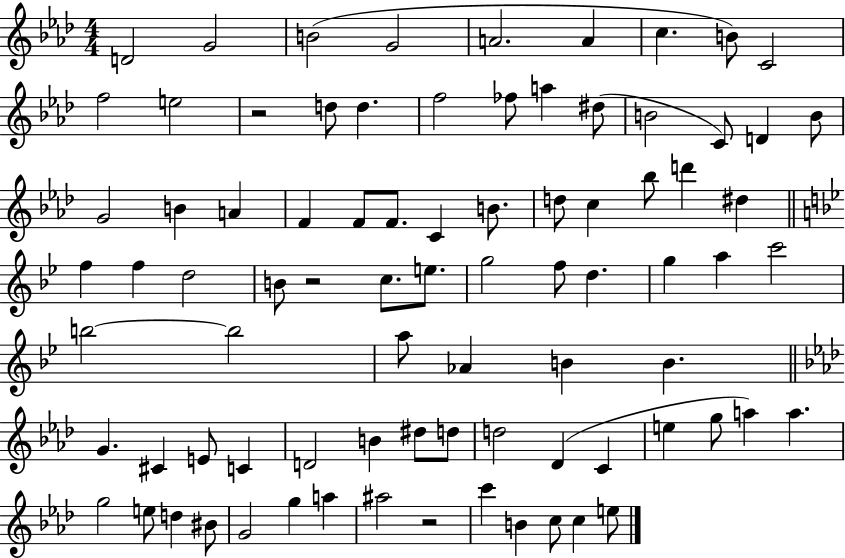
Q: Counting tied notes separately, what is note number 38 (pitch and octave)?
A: B4